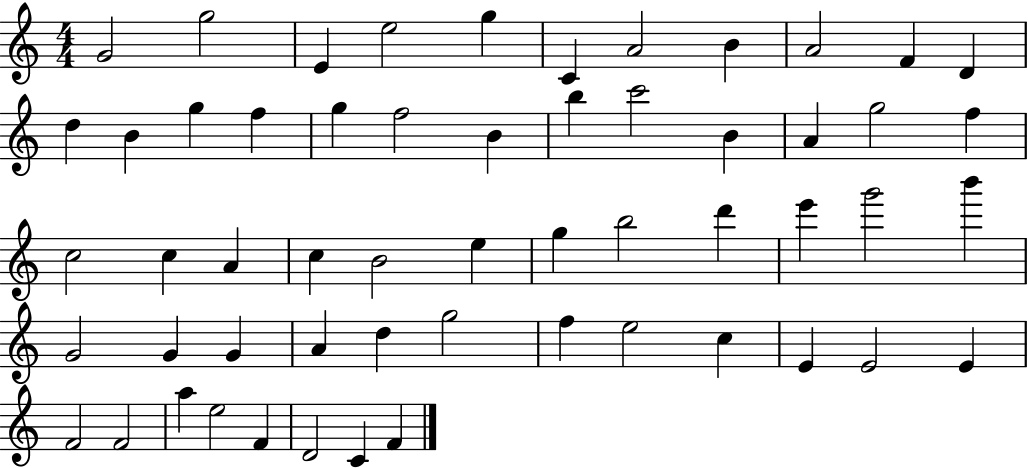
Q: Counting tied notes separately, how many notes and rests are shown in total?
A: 56